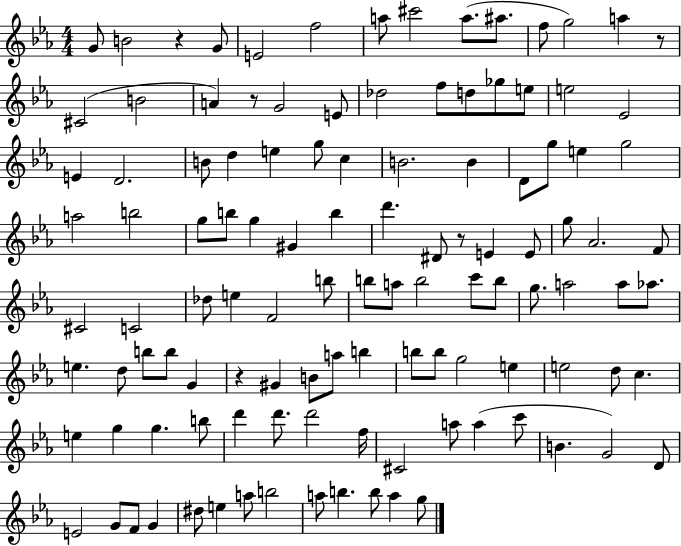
X:1
T:
M:4/4
L:1/8
K:Eb
G =B4 z2 G | =E4 f4 | =a ^c'4 (=a3/2 ^a3/2 | f g4) =a2 z |
(^C4 =B4 | =A2) z G4 =E | _d4 f =d _g =e | =e4 _E4 |
=E2 D6 | =B d2 =e2 g c2 | =B6 =B2 | D g =e2 g4 |
=a4 =b4 | g =b g2 ^G2 =b2 | d'3 ^D z =E2 =E | g A6 F |
^C4 =C4 | _d =e2 F4 =b | =b =a =b4 c' =b | g3/2 =a4 =a _a3/2 |
=e3 d =b =b G2 | z2 ^G2 =B =a =b2 | =b =b g4 =e2 | =e4 d c3 |
=e2 g2 g3 =b | d'2 d'3/2 d'4 f/2 | ^C4 =a (=a2 =c' | =B3 G4) D |
=E4 G F G2 | ^d =e2 =a =b4 | =a =b3 =b =a2 g |]